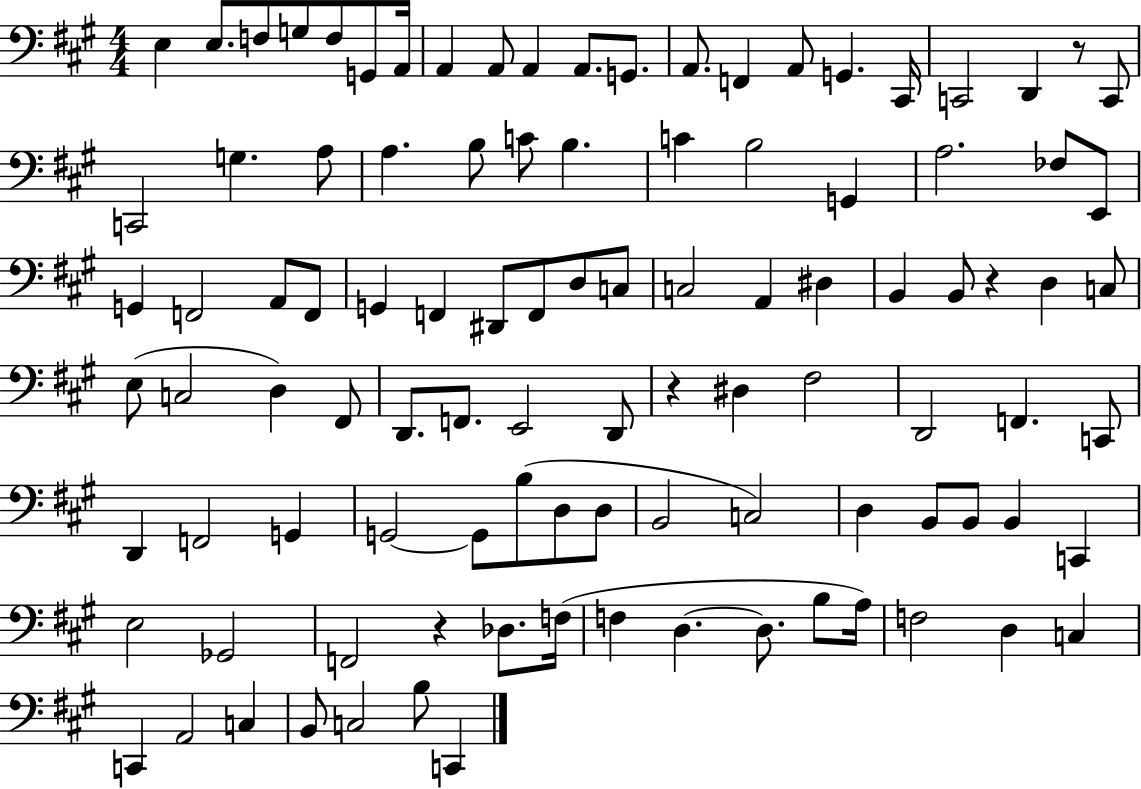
E3/q E3/e. F3/e G3/e F3/e G2/e A2/s A2/q A2/e A2/q A2/e. G2/e. A2/e. F2/q A2/e G2/q. C#2/s C2/h D2/q R/e C2/e C2/h G3/q. A3/e A3/q. B3/e C4/e B3/q. C4/q B3/h G2/q A3/h. Fb3/e E2/e G2/q F2/h A2/e F2/e G2/q F2/q D#2/e F2/e D3/e C3/e C3/h A2/q D#3/q B2/q B2/e R/q D3/q C3/e E3/e C3/h D3/q F#2/e D2/e. F2/e. E2/h D2/e R/q D#3/q F#3/h D2/h F2/q. C2/e D2/q F2/h G2/q G2/h G2/e B3/e D3/e D3/e B2/h C3/h D3/q B2/e B2/e B2/q C2/q E3/h Gb2/h F2/h R/q Db3/e. F3/s F3/q D3/q. D3/e. B3/e A3/s F3/h D3/q C3/q C2/q A2/h C3/q B2/e C3/h B3/e C2/q